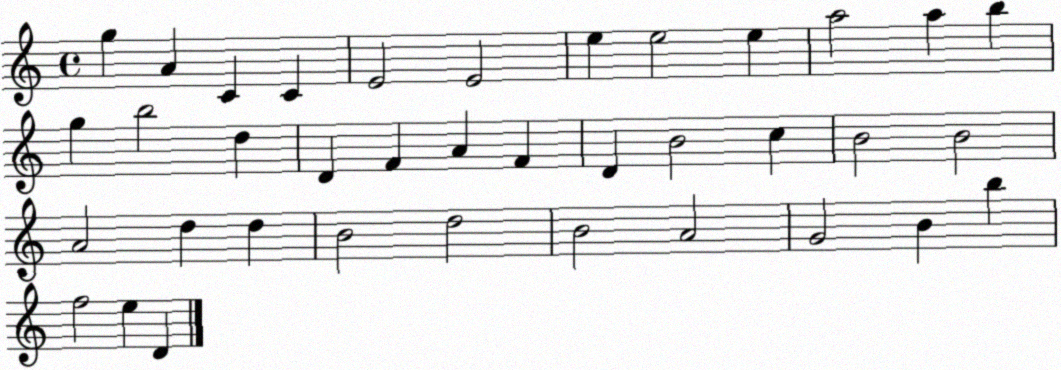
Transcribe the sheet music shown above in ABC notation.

X:1
T:
M:C
L:1/8
K:C
g2 A2 C2 C2 | E4 E4 | e2 e4 e2 | a4 a2 b2 |
g2 b4 d2 | D2 F2 A2 F2 | D2 B4 c2 | B4 B4 |
A4 d2 d2 | B4 d4 | B4 A4 | G4 B2 b2 |
f4 e2 D2 |]